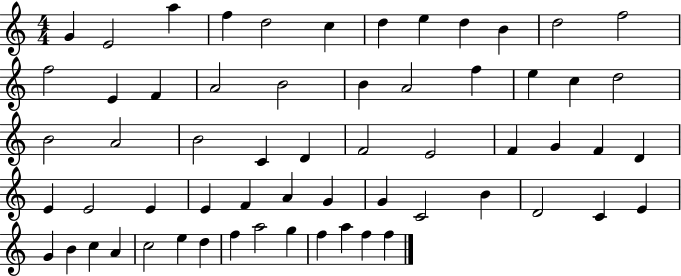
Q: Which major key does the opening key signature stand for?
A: C major